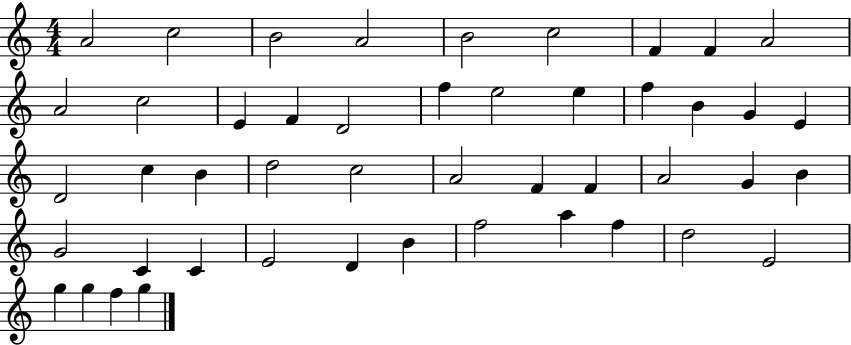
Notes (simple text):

A4/h C5/h B4/h A4/h B4/h C5/h F4/q F4/q A4/h A4/h C5/h E4/q F4/q D4/h F5/q E5/h E5/q F5/q B4/q G4/q E4/q D4/h C5/q B4/q D5/h C5/h A4/h F4/q F4/q A4/h G4/q B4/q G4/h C4/q C4/q E4/h D4/q B4/q F5/h A5/q F5/q D5/h E4/h G5/q G5/q F5/q G5/q